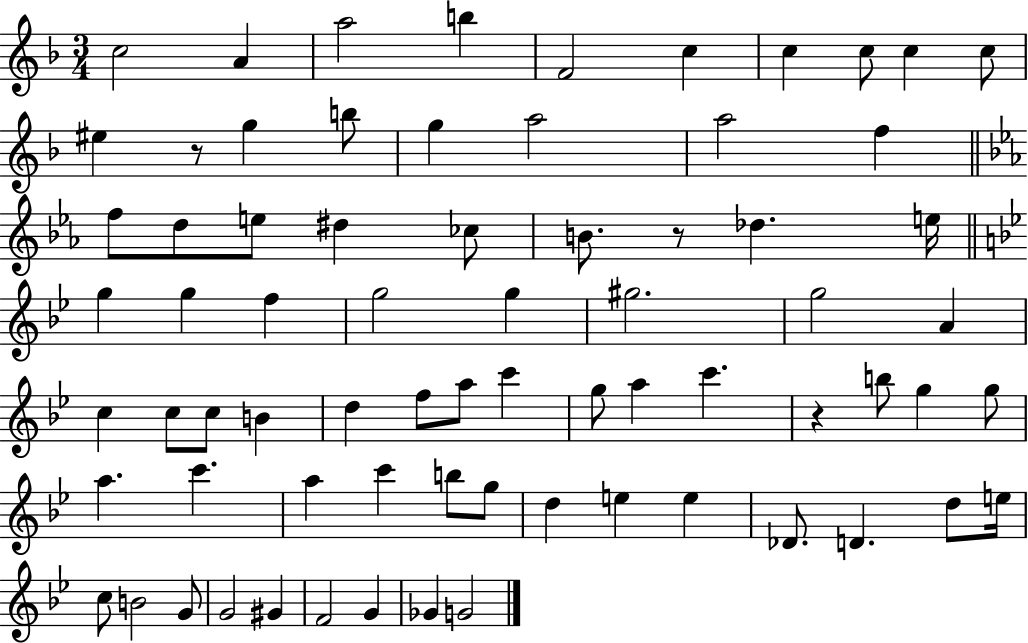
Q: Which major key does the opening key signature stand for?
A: F major